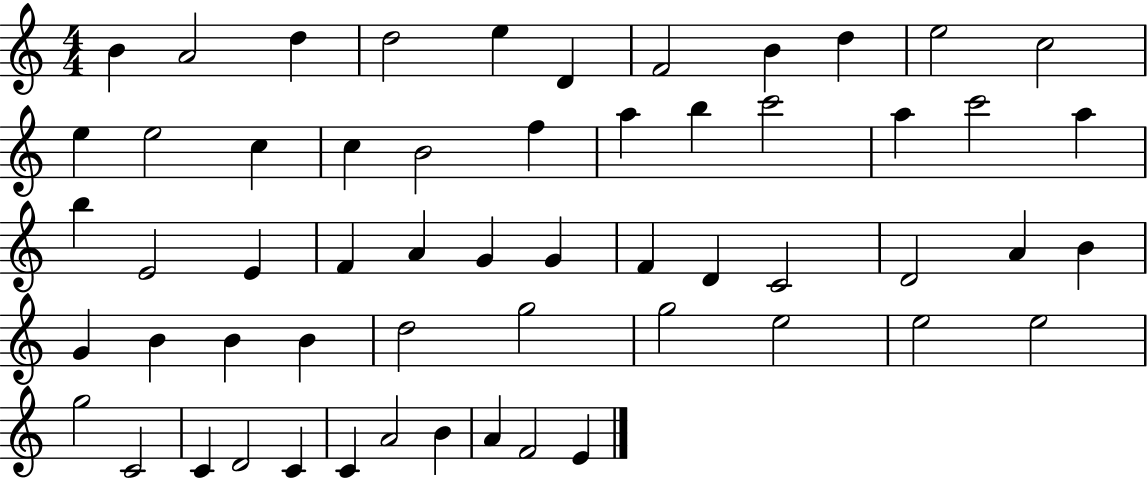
X:1
T:
M:4/4
L:1/8
K:C
B2 A4 d2 | d4 e2 D2 | F4 B2 d2 | e4 c4 |
e2 e4 c2 | c2 B4 f2 | a2 b2 c'4 | a2 c'4 a2 |
b2 E4 E2 | F2 A2 G2 G2 | F2 D2 C4 | D4 A2 B2 |
G2 B2 B2 B2 | d4 g4 | g4 e4 | e4 e4 |
g4 C4 | C2 D4 C2 | C2 A4 B2 | A2 F4 E2 |]